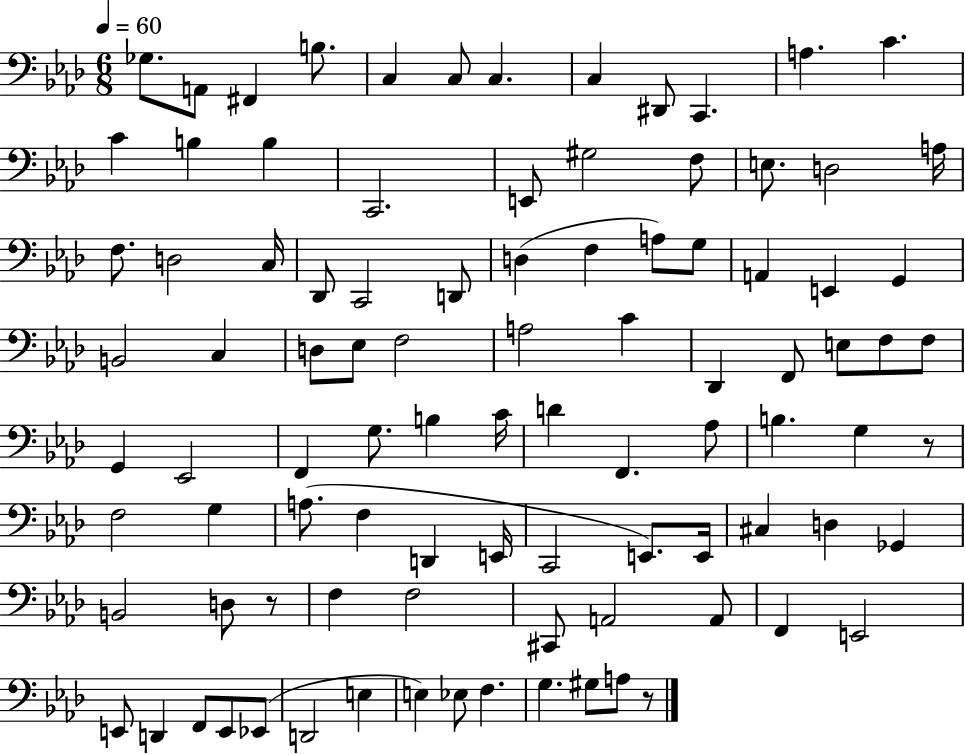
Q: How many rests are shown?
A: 3